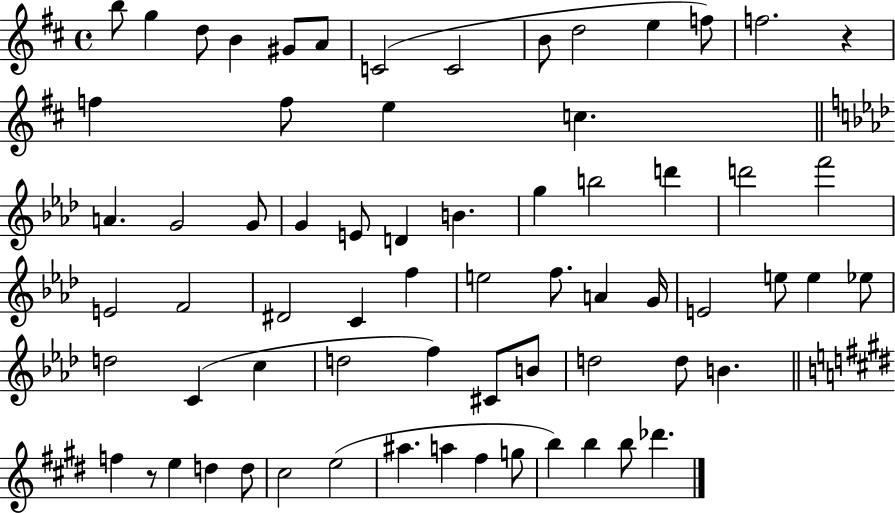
{
  \clef treble
  \time 4/4
  \defaultTimeSignature
  \key d \major
  b''8 g''4 d''8 b'4 gis'8 a'8 | c'2( c'2 | b'8 d''2 e''4 f''8) | f''2. r4 | \break f''4 f''8 e''4 c''4. | \bar "||" \break \key f \minor a'4. g'2 g'8 | g'4 e'8 d'4 b'4. | g''4 b''2 d'''4 | d'''2 f'''2 | \break e'2 f'2 | dis'2 c'4 f''4 | e''2 f''8. a'4 g'16 | e'2 e''8 e''4 ees''8 | \break d''2 c'4( c''4 | d''2 f''4) cis'8 b'8 | d''2 d''8 b'4. | \bar "||" \break \key e \major f''4 r8 e''4 d''4 d''8 | cis''2 e''2( | ais''4. a''4 fis''4 g''8 | b''4) b''4 b''8 des'''4. | \break \bar "|."
}